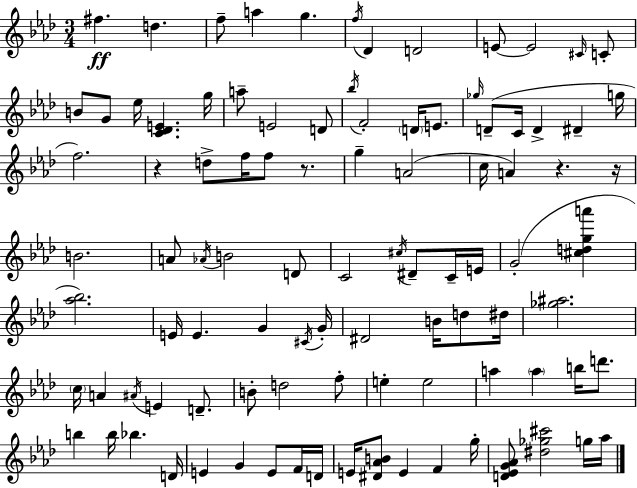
F#5/q. D5/q. F5/e A5/q G5/q. {F5/s} Db4/q D4/h E4/e E4/h {C#4/s} C4/e B4/e G4/e Eb5/s [C4,Db4,E4]/q. G5/s A5/e E4/h D4/e {Bb5/s} F4/h D4/s E4/e. {Gb5/s} D4/e C4/s D4/q D#4/q G5/s F5/h. R/q D5/e F5/s F5/e R/e. G5/q A4/h C5/s A4/q R/q. R/s B4/h. A4/e {Ab4/s} B4/h D4/e C4/h {C#5/s} D#4/e C4/s E4/s G4/h [C#5,D5,G5,A6]/q [Ab5,Bb5]/h. E4/s E4/q. G4/q {C#4/s} G4/s D#4/h B4/s D5/e D#5/s [Gb5,A#5]/h. C5/s A4/q {A#4/s} E4/q D4/e. B4/e D5/h F5/e E5/q E5/h A5/q A5/q B5/s D6/e. B5/q B5/s Bb5/q. D4/s E4/q G4/q E4/e F4/s D4/s E4/s [D#4,Ab4,B4]/e E4/q F4/q G5/s [D4,Eb4,G4,Ab4]/e [D#5,Gb5,C#6]/h G5/s Ab5/s